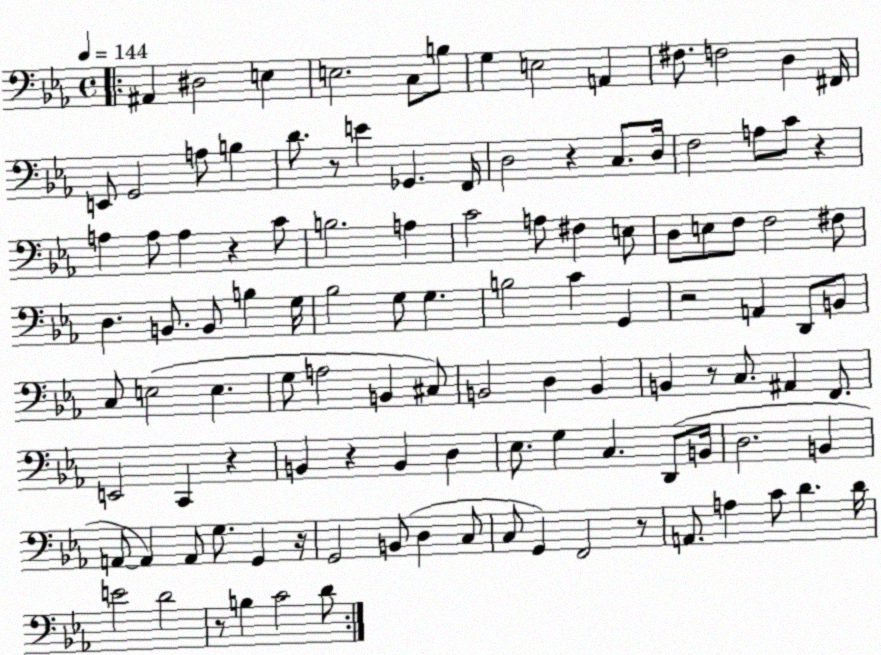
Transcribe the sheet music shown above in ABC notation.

X:1
T:
M:C
L:1/8
Q:1/4=144
K:Eb clef=bass
|: ^A,,2 ^D,4 =E,2 | =E,6 C, =B, | G,2 =E,4 =A,,2 | ^F,3/2 =F,4 D,2 ^F,,/2 |
=E,, G,,4 =A, =B,2 | D3/2 z =E2 _G,,3 F,,/2 | D,4 z2 C,3/2 D,/2 | F,4 =A, C z2 |
=A,2 =A, =A,2 z2 C | =B,6 =A,2 | C4 =A, ^F,2 =E, | D, =E, F, F,4 ^F, |
D,3 =B,,3/2 =B,, =B,2 G,/2 | B,4 G, G,3 | =B,4 C2 G,,2 | z4 =A,,2 D,, =B,, |
C, (=E,4 =E,3 | G, =A,4 =B,,2 ^C,) | =B,,4 D,2 =B,,2 | =B,,2 z C,3/2 ^A,,2 F,,3/2 |
=E,,4 C,,2 z2 | =B,,2 z2 =B,,2 D,2 | E,3/2 G,2 C,3 (D,, =B,,/2 | D,6 =B,,2 |
=A,,- =A,,2) =A,, G,3/2 G,,2 z/2 | G,,4 (=B,, D,2 C, | C, G,,2) F,,4 z | =A,,3/2 =A,2 C D3 D/2 |
=E4 D4 | z =B,2 C4 D :|